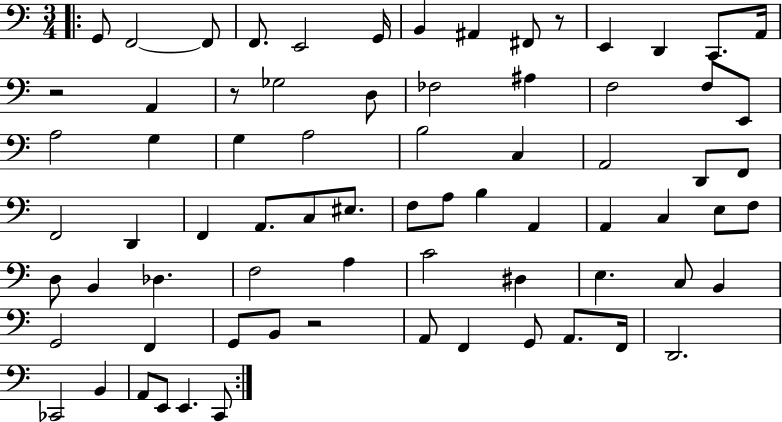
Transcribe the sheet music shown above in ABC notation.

X:1
T:
M:3/4
L:1/8
K:C clef=bass
|: G,, F,,4- F,, | F,,3/2 E,,4 G,,/2 | B,,2 ^A,,2 ^F,, z | E,,2 D,,2 C,,3/2 A,,/2 |
z4 A,,2 | z _G,4 D, | _F,4 ^A,2 | F,4 F, E,, |
A,4 G,2 | G,2 A,4 | B,4 C,2 | A,,4 D,, F,, |
F,,4 D,,2 | F,,2 A,,3/2 C, ^E,3/2 | F, A, B,2 A,,2 | A,,2 C,2 E, F, |
D, B,,2 _D,3 | F,4 A,2 | C4 ^D,2 | E,3 C, B,,2 |
G,,4 F,,2 | G,, B,, z4 | A,, F,,2 G,, A,,3/2 F,,/2 | D,,6 |
_C,,4 B,,2 | A,, E,, E,,3 C,, :|